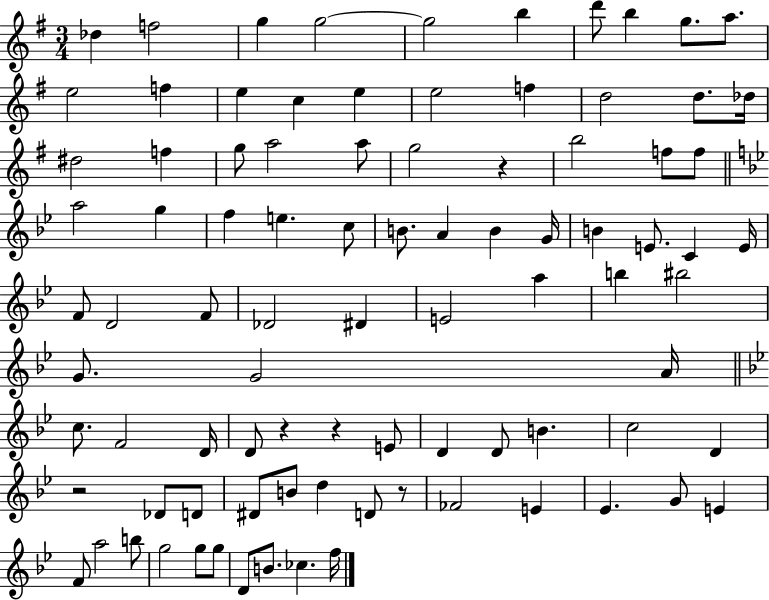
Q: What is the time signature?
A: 3/4